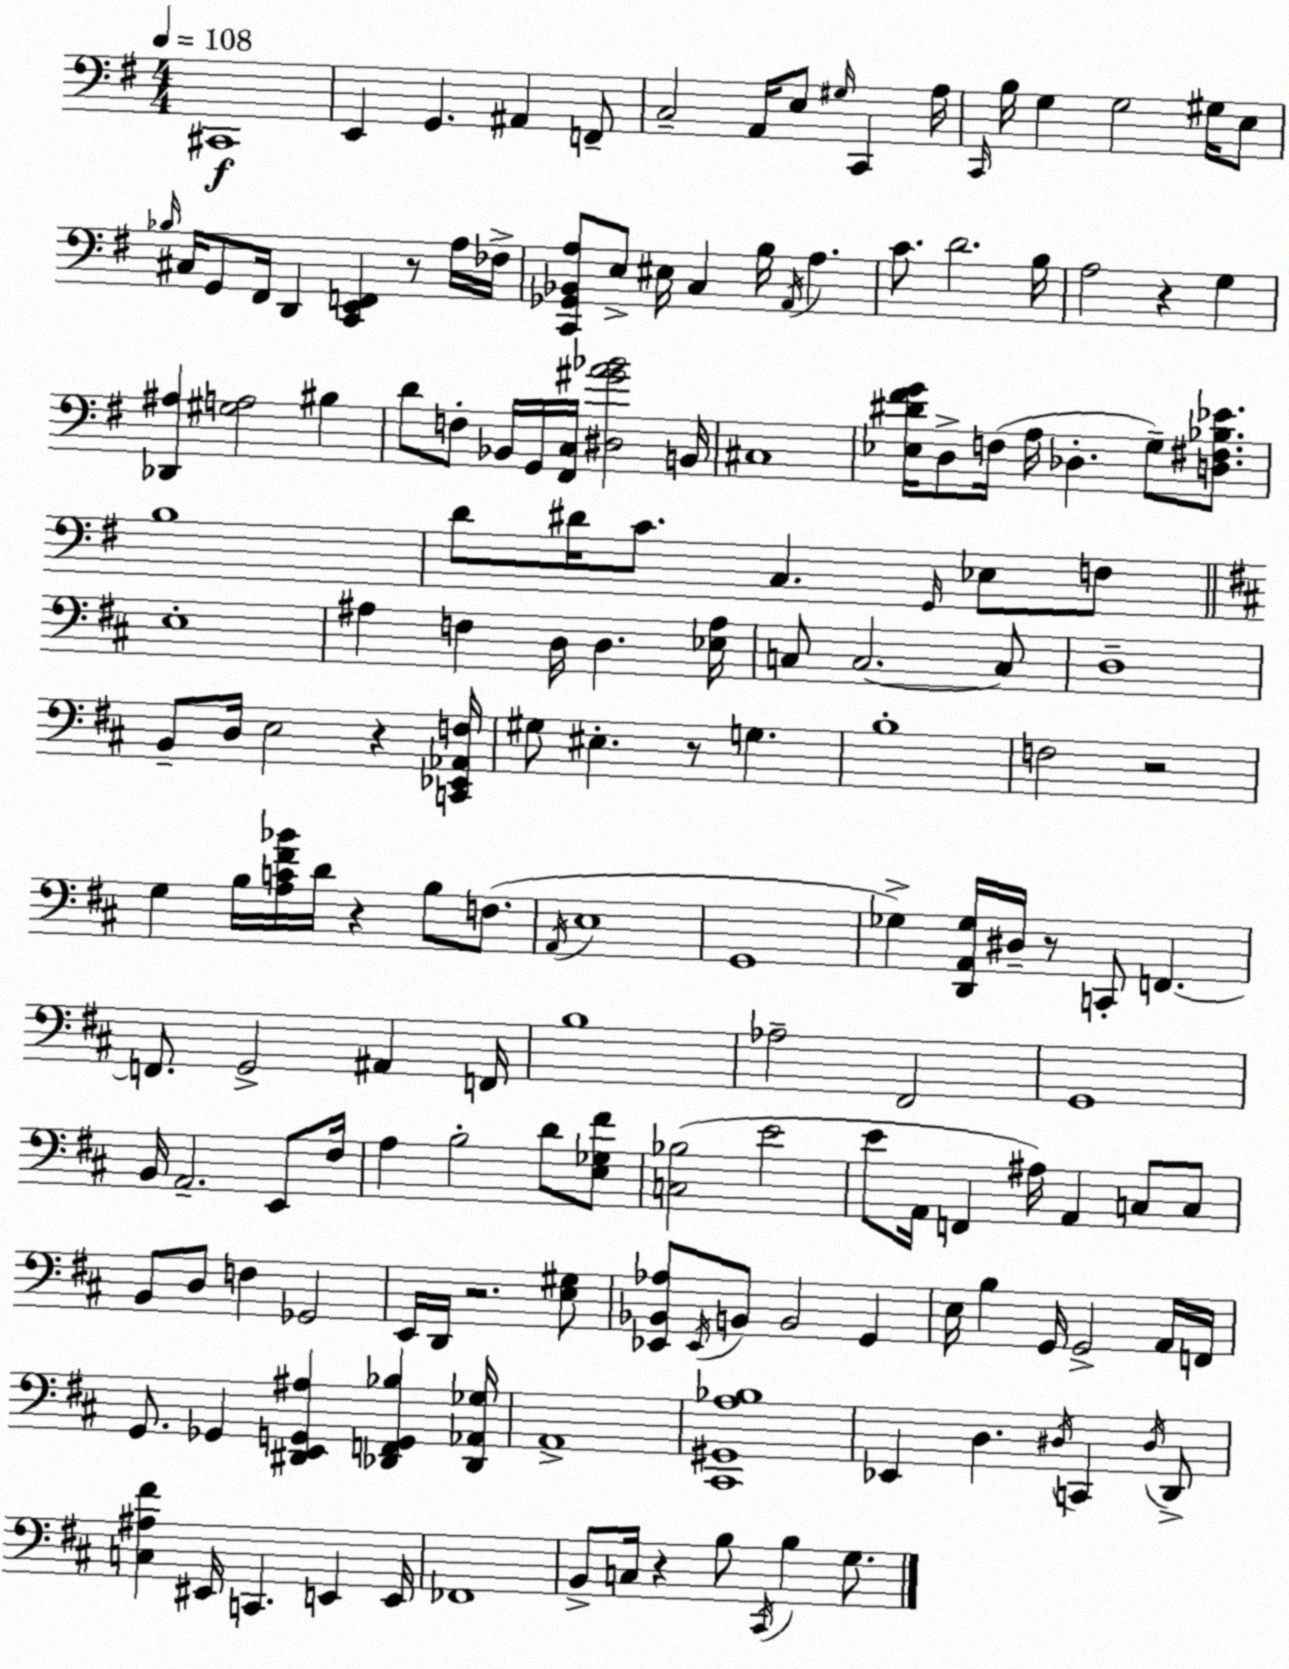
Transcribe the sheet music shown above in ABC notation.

X:1
T:
M:4/4
L:1/8
Q:1/4=108
K:G clef=bass
!f!^C,,8 | E,,2 G,,3 ^A,,2 !tenuto!=F,, | !tenuto!C,4 A,,/2 E, {^G,/2} C,,2 A,/2 | {C,,/2} B,/2 G,2 G,4 ^G,/2 E, |
{_B,/2} ^C,/2 G,, F,,/2 D,,2 [=C,,E,,=F,,]2 z A,/2 !accent!_F,/2 | [C,,_G,,_B,,A,] !accent!E, ^E,/2 C,2 =B,/2 {/A,,/2} A,3 | C3/2 D6 B,/2 | A,4 z2 G,2 |
[_D,,^A,]2 [^G,=A,]4 ^B,2 | D .=F, _B,,/2 G,,/2 [^F,,C,]/2 [^D,^GA_B]4 =B,,/2 | ^C,8 | [_E,^DFG]/2 !accent!=D, (=F,/2 A,/2 ._D,3 !tenuto!G,) [=D,^F,_B,_E]3/2 |
B,8 | D ^D/2 C3/2 C,3 {G,,/2} _E, =F, ||
K:Bm clef=bass
.E,8 | ^A,2 =F,2 D,/2 D,3 [_E,^A,]/2 | =C, =C,6- =C, | !tenuto!D,8 |
!tenuto!B,, D,/2 E,4 z2 [=C,,_E,,_A,,=F,]/2 | ^G, .^E,3 z =G,3 | .B,8 | =F,4 z4 |
G,2 B,/2 [A,=CF_B]/2 D/2 z2 =B, (=F,3/2 | {/A,,/2} E,8 | G,,8 | !accent!_G,2) [D,,A,,_G,]/2 !tenuto!^D,/2 z .=C,, =F,,3- |
=F,,3/2 !accent!G,,4 ^A,,2 =F,,/2 | B,8 | !tenuto!_A,4 F,,4 | G,,8 |
B,,/2 !tenuto!A,,6 E,, F,/2 | A,2 .B,4 D [E,_G,F] | ([=C,_B,]4 E4 | E A,,/2 =F,,2 ^A,/2) =A,,2 =C, =C, |
B,, D, =F,2 _G,,4 | E,,/2 D,,/2 z6 [E,^G,] | [_E,,_B,,_A,] {/_E,,/2} =B,, =B,,4 G,,2 | E,/2 B,2 G,,/2 !accent!G,,4 A,,/2 =F,,/2 |
G,,3/2 _G,,2 [^D,,E,,=G,,^A,]2 [_D,,=F,,=G,,_B,]2 [_D,,_A,,_G,]/2 | !accent!A,,8 | [C,,^G,,A,_B,]8 | _E,,2 D,3 {/^D,/2} =C,,2 {/^D,/2} !accent!=D,, |
[=C,^A,F]2 ^E,,/2 =C,,3 =E,,2 =E,,/2 | _F,,8 | !accent!B,, =C,/2 z2 B, {/^C,,/2} B,2 G,3/2 |]